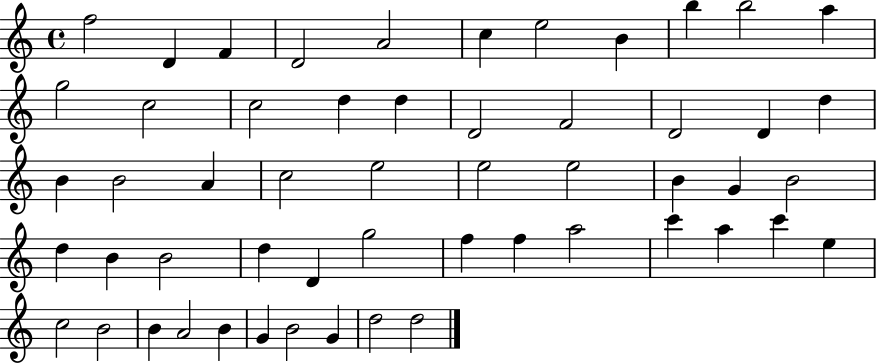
{
  \clef treble
  \time 4/4
  \defaultTimeSignature
  \key c \major
  f''2 d'4 f'4 | d'2 a'2 | c''4 e''2 b'4 | b''4 b''2 a''4 | \break g''2 c''2 | c''2 d''4 d''4 | d'2 f'2 | d'2 d'4 d''4 | \break b'4 b'2 a'4 | c''2 e''2 | e''2 e''2 | b'4 g'4 b'2 | \break d''4 b'4 b'2 | d''4 d'4 g''2 | f''4 f''4 a''2 | c'''4 a''4 c'''4 e''4 | \break c''2 b'2 | b'4 a'2 b'4 | g'4 b'2 g'4 | d''2 d''2 | \break \bar "|."
}